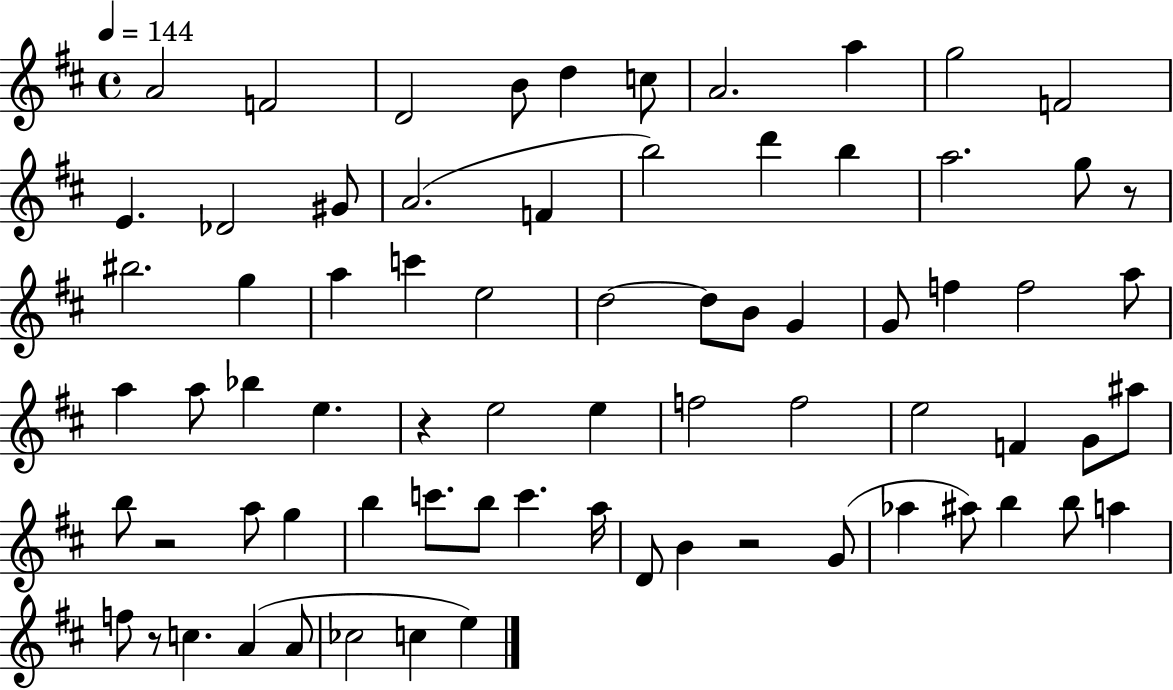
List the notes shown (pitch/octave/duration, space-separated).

A4/h F4/h D4/h B4/e D5/q C5/e A4/h. A5/q G5/h F4/h E4/q. Db4/h G#4/e A4/h. F4/q B5/h D6/q B5/q A5/h. G5/e R/e B#5/h. G5/q A5/q C6/q E5/h D5/h D5/e B4/e G4/q G4/e F5/q F5/h A5/e A5/q A5/e Bb5/q E5/q. R/q E5/h E5/q F5/h F5/h E5/h F4/q G4/e A#5/e B5/e R/h A5/e G5/q B5/q C6/e. B5/e C6/q. A5/s D4/e B4/q R/h G4/e Ab5/q A#5/e B5/q B5/e A5/q F5/e R/e C5/q. A4/q A4/e Cb5/h C5/q E5/q